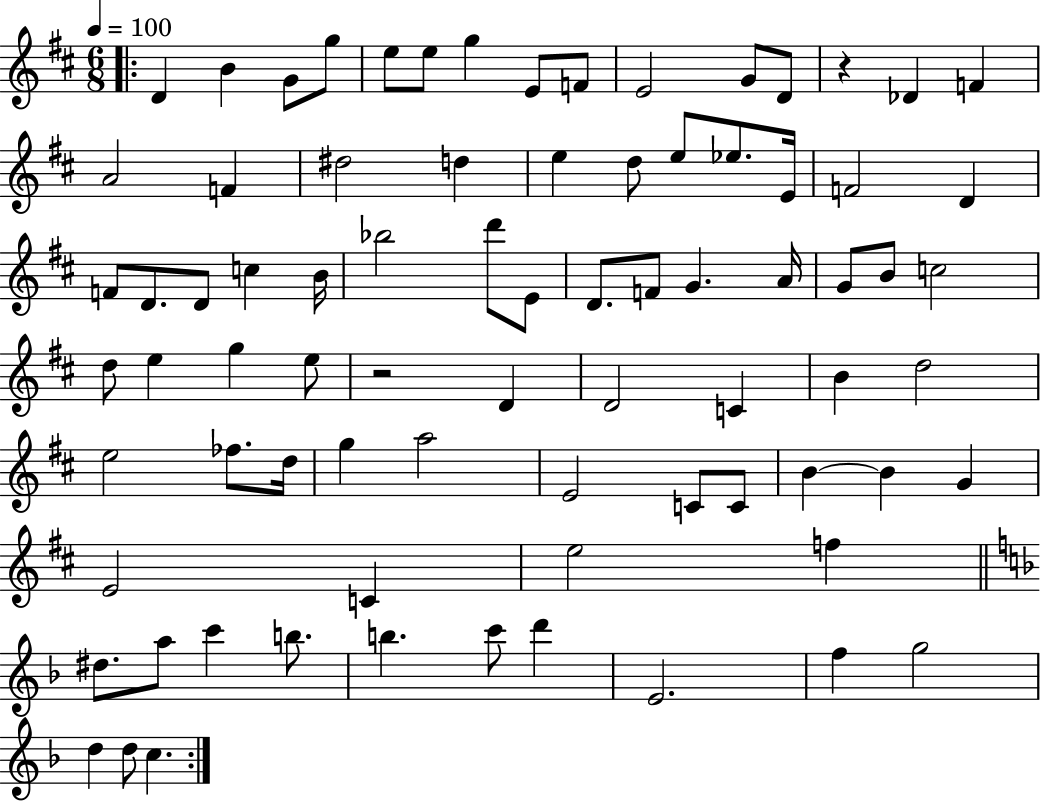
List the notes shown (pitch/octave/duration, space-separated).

D4/q B4/q G4/e G5/e E5/e E5/e G5/q E4/e F4/e E4/h G4/e D4/e R/q Db4/q F4/q A4/h F4/q D#5/h D5/q E5/q D5/e E5/e Eb5/e. E4/s F4/h D4/q F4/e D4/e. D4/e C5/q B4/s Bb5/h D6/e E4/e D4/e. F4/e G4/q. A4/s G4/e B4/e C5/h D5/e E5/q G5/q E5/e R/h D4/q D4/h C4/q B4/q D5/h E5/h Fb5/e. D5/s G5/q A5/h E4/h C4/e C4/e B4/q B4/q G4/q E4/h C4/q E5/h F5/q D#5/e. A5/e C6/q B5/e. B5/q. C6/e D6/q E4/h. F5/q G5/h D5/q D5/e C5/q.